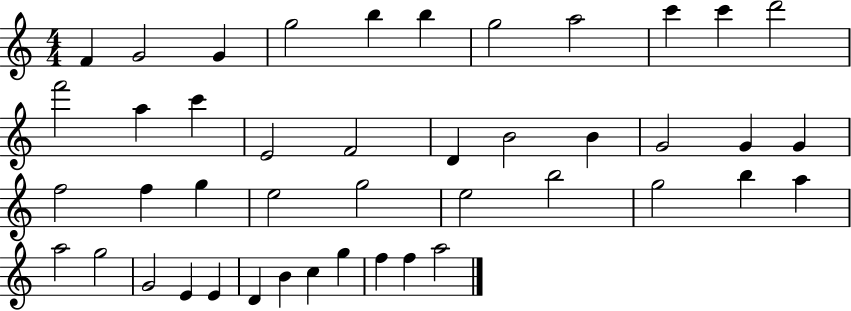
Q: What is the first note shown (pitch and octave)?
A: F4